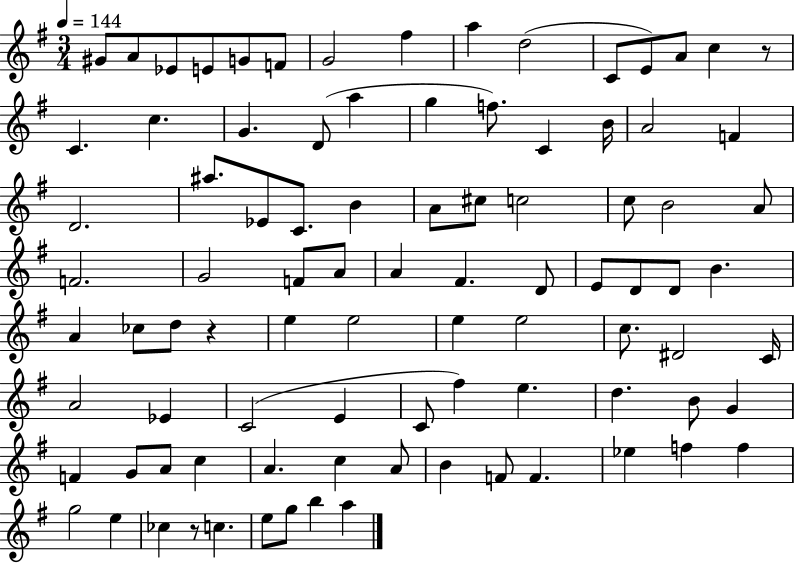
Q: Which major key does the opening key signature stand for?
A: G major